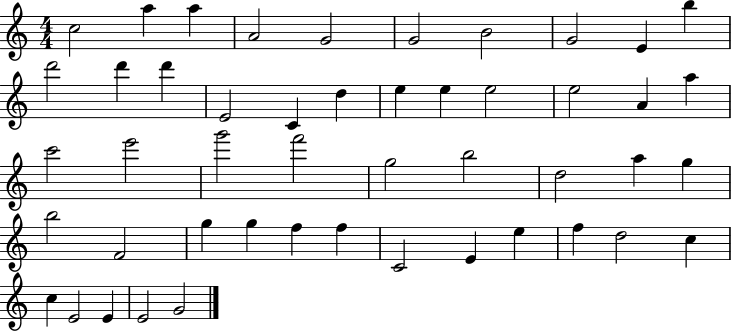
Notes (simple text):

C5/h A5/q A5/q A4/h G4/h G4/h B4/h G4/h E4/q B5/q D6/h D6/q D6/q E4/h C4/q D5/q E5/q E5/q E5/h E5/h A4/q A5/q C6/h E6/h G6/h F6/h G5/h B5/h D5/h A5/q G5/q B5/h F4/h G5/q G5/q F5/q F5/q C4/h E4/q E5/q F5/q D5/h C5/q C5/q E4/h E4/q E4/h G4/h